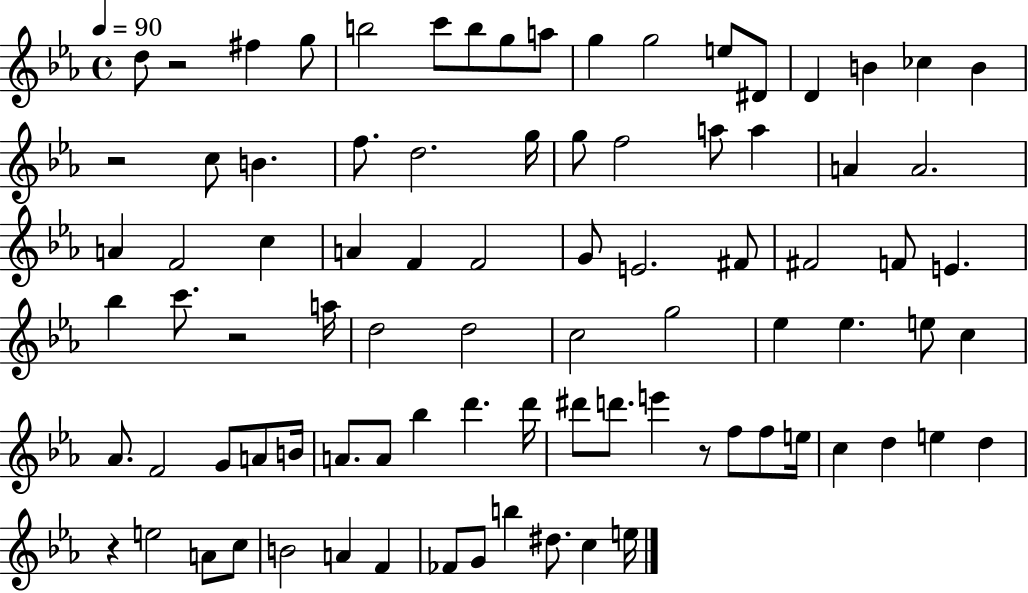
D5/e R/h F#5/q G5/e B5/h C6/e B5/e G5/e A5/e G5/q G5/h E5/e D#4/e D4/q B4/q Cb5/q B4/q R/h C5/e B4/q. F5/e. D5/h. G5/s G5/e F5/h A5/e A5/q A4/q A4/h. A4/q F4/h C5/q A4/q F4/q F4/h G4/e E4/h. F#4/e F#4/h F4/e E4/q. Bb5/q C6/e. R/h A5/s D5/h D5/h C5/h G5/h Eb5/q Eb5/q. E5/e C5/q Ab4/e. F4/h G4/e A4/e B4/s A4/e. A4/e Bb5/q D6/q. D6/s D#6/e D6/e. E6/q R/e F5/e F5/e E5/s C5/q D5/q E5/q D5/q R/q E5/h A4/e C5/e B4/h A4/q F4/q Fb4/e G4/e B5/q D#5/e. C5/q E5/s